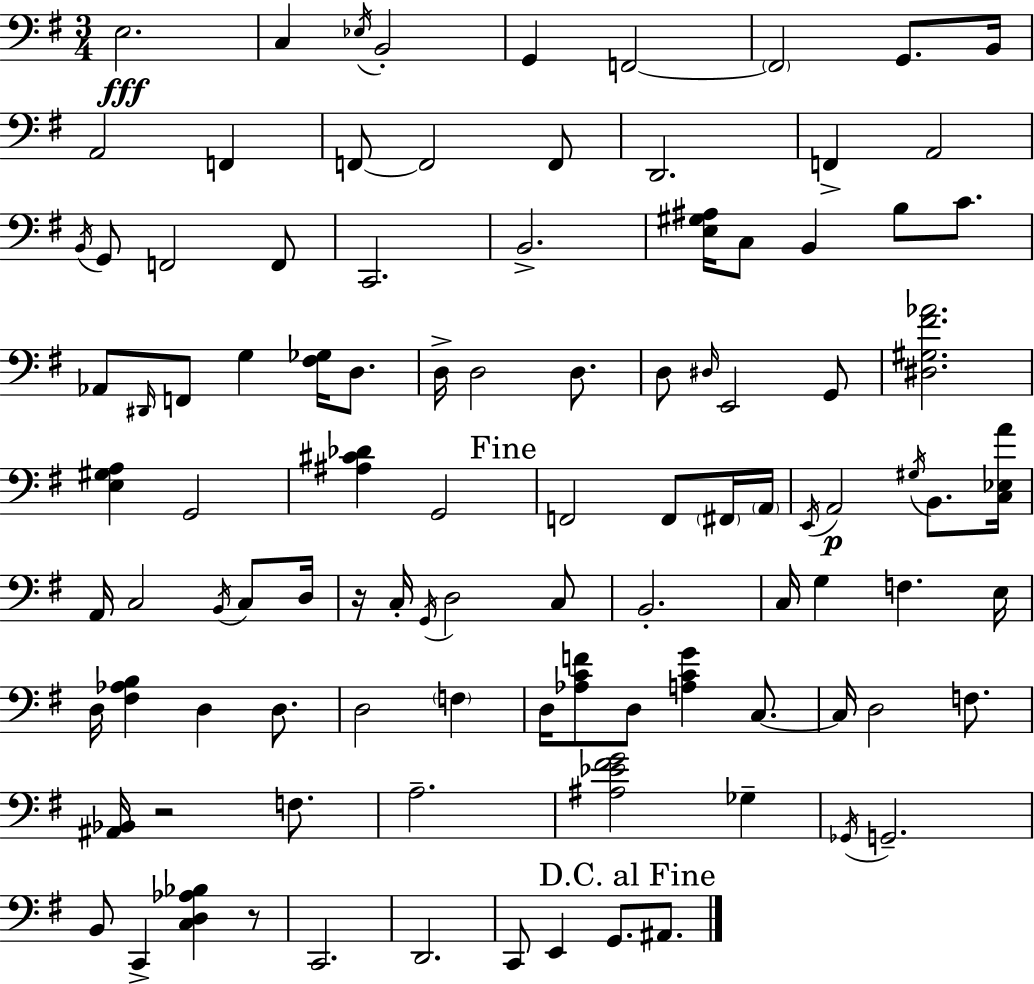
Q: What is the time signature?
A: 3/4